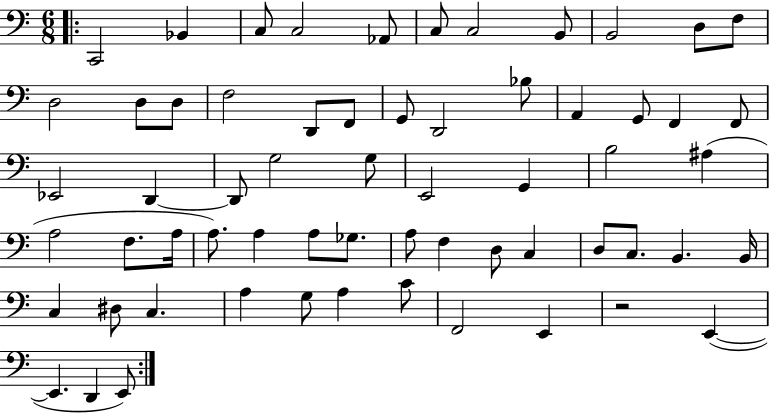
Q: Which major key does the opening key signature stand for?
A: C major